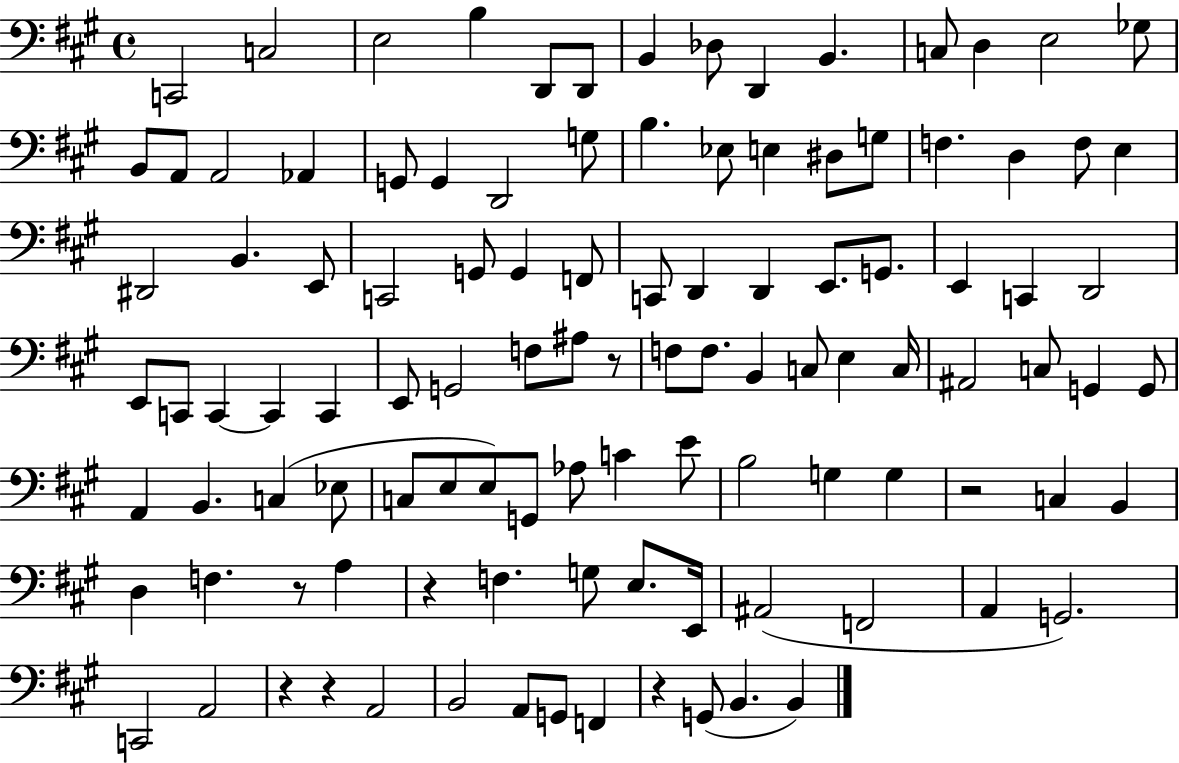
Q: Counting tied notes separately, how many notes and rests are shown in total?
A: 109